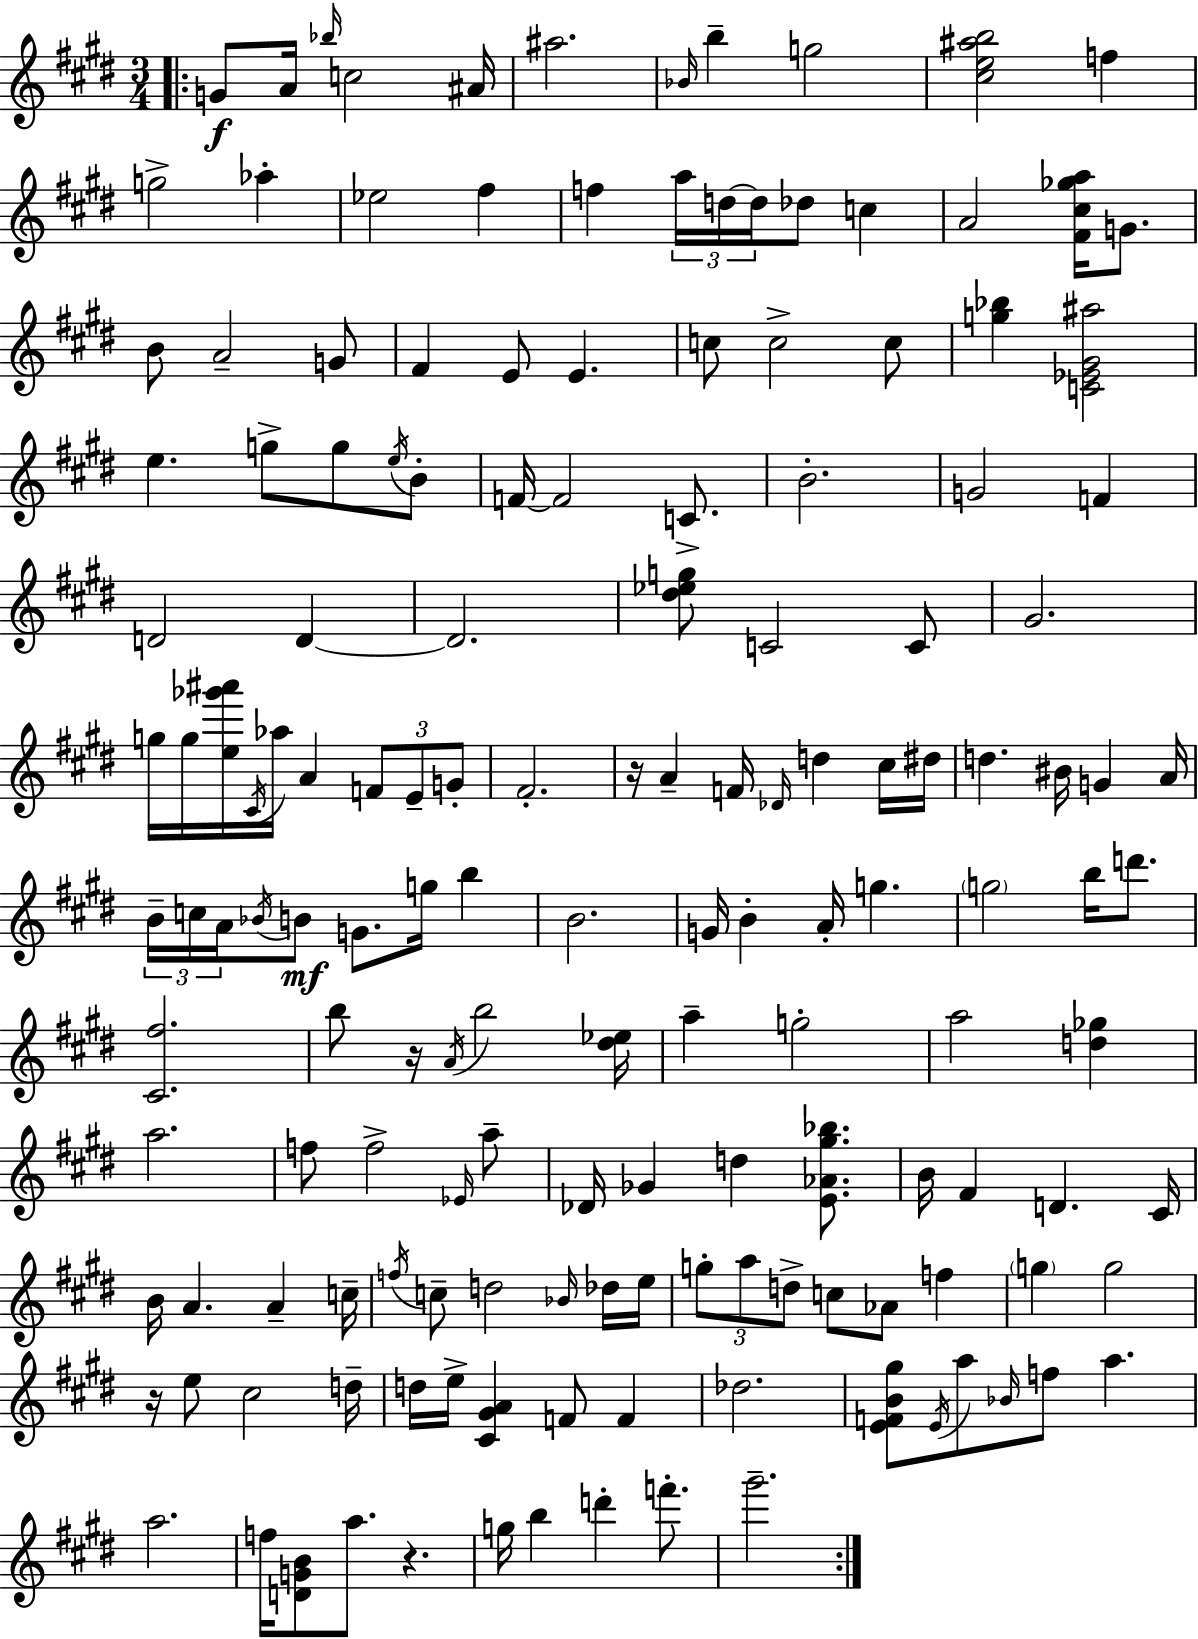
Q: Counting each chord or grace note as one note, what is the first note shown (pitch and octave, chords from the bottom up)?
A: G4